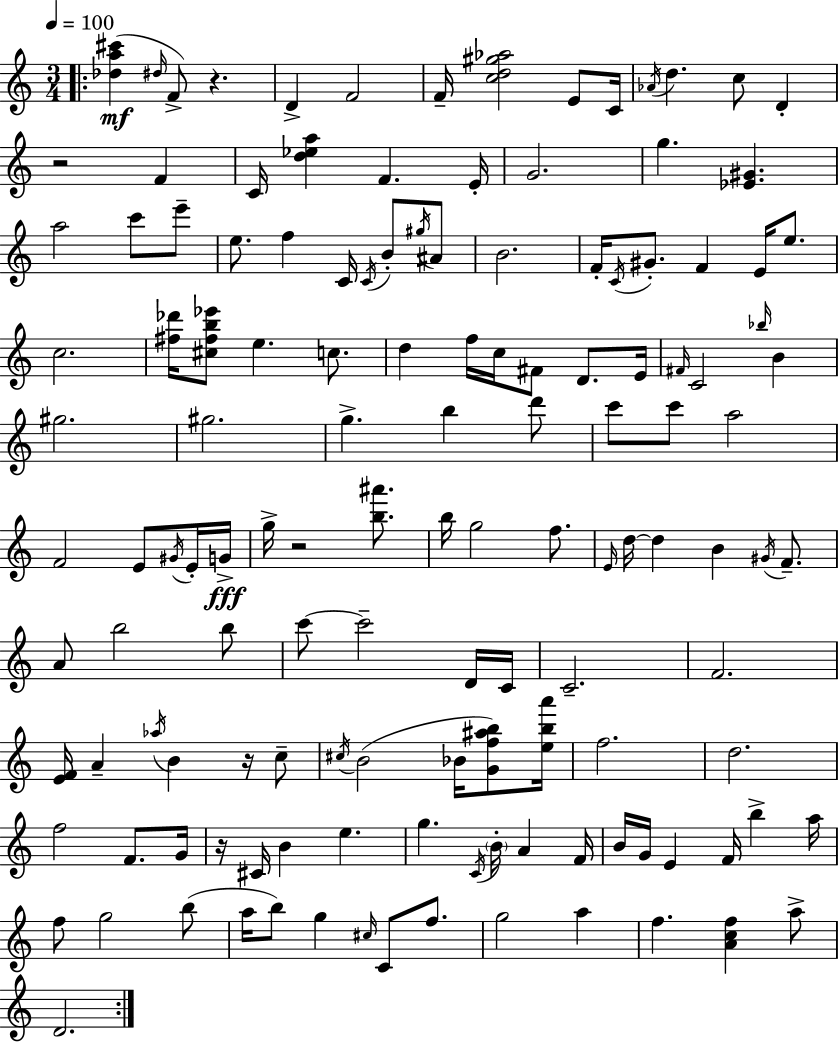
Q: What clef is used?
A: treble